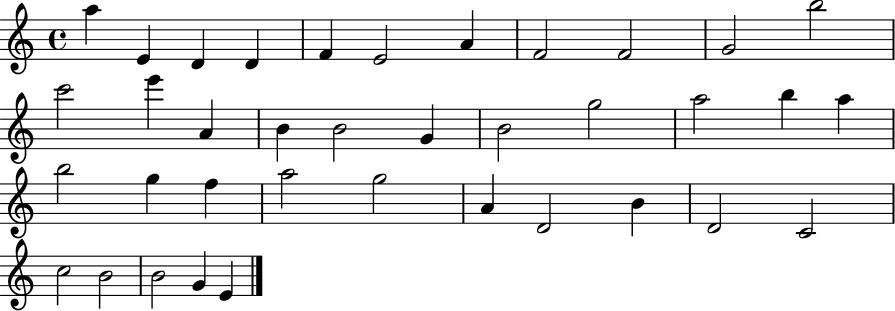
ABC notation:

X:1
T:
M:C
L:1/8
K:C
a2 E2 D2 D2 | F2 E4 A2 | F4 F4 | G4 b4 |
c'4 e'2 A2 | B2 B4 G2 | B4 g4 | a4 b2 a2 |
b4 g2 f2 | a4 g4 | A2 D4 B2 | D4 C4 |
c4 B4 | B4 G2 E2 |]